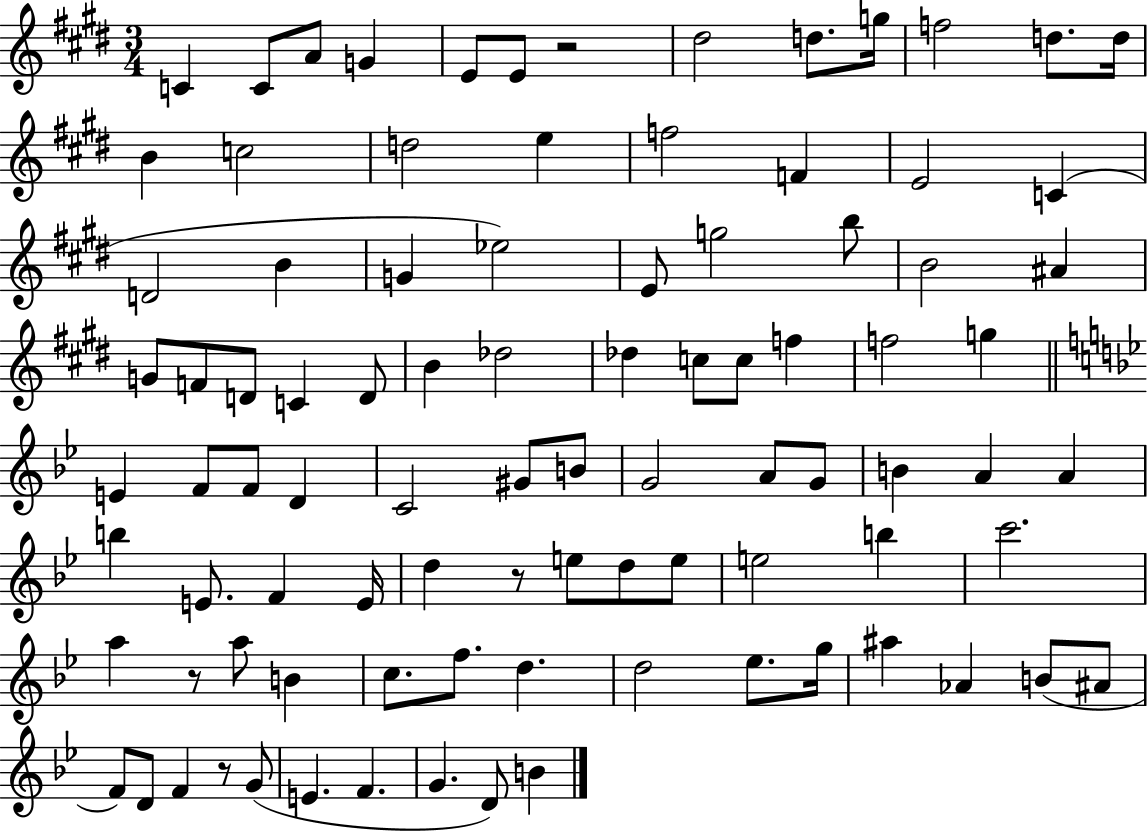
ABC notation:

X:1
T:
M:3/4
L:1/8
K:E
=C2 =C A =G2 | E E z4 | d4 =d3/2 =g/2 | =f4 =d3/2 =d/2 |
B2 =c4 | =d4 e2 | =f4 =F2 | E4 (=C2 |
=D4 B2 | =G2 _e4) | E =g4 b | B4 ^A2 |
=G =F =D =C2 =D | B2 _d4 | _d2 =c =c =f2 | =f4 =g2 ||
K:Bb
=E2 F F D2 | C4 ^G =B | G4 A G | =B2 A2 A2 |
=b2 =E3/2 F2 =E/2 | d2 z =e d =e | =e4 =b2 | c'6 |
a2 z a =B2 | c3/2 f3/2 d3 | d4 e3/2 g/2 | ^a2 _A2 (=B ^A |
F) D F2 z (G | =E3 F3 | G3 D) =B2 |]